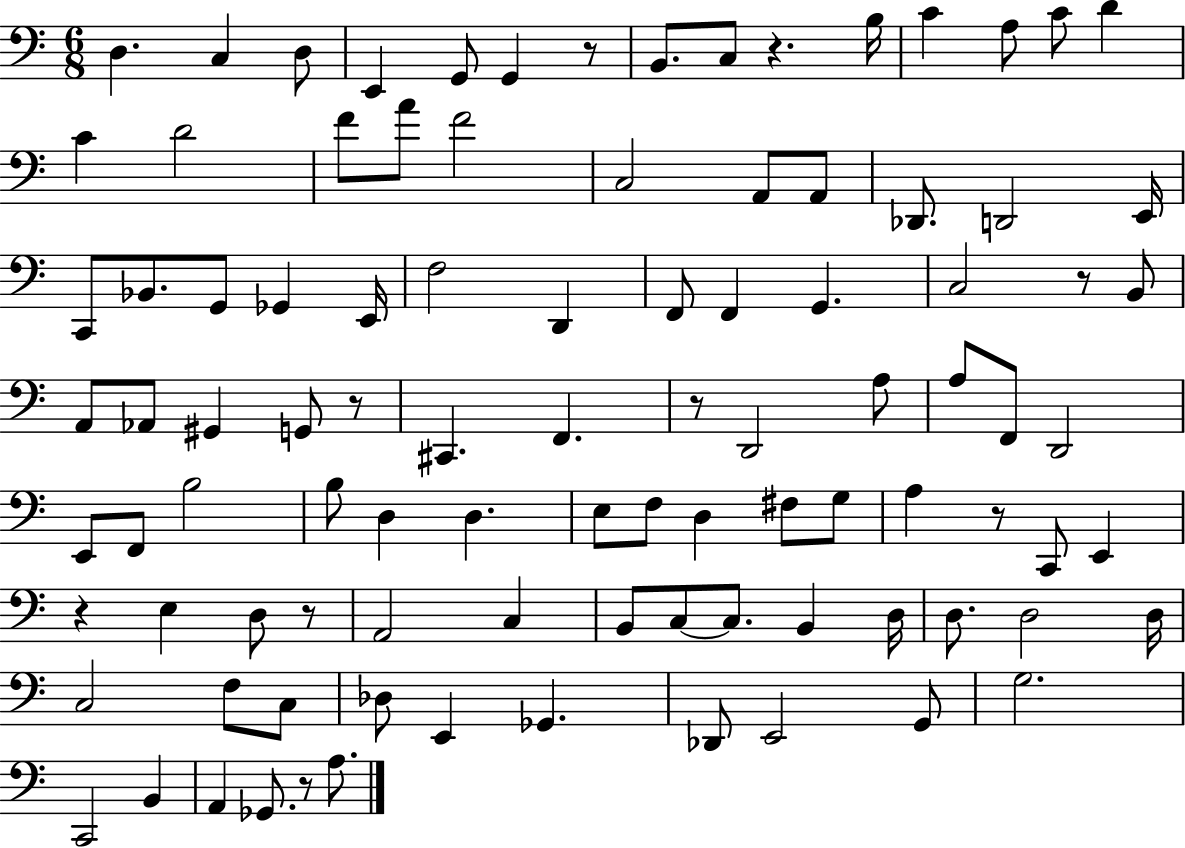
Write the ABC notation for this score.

X:1
T:
M:6/8
L:1/8
K:C clef=bass
D,3 C,2 D, | E,,2 G,, G,,2 z | B,,3/2 C, z3 B,/2 | C2 A, C D2 |
C2 D4 | F A F4 | C,4 A,, A,, | _D,,3/2 =D,,4 E,,/2 |
C,, _B,,3/2 G,, _G,,2 E,,/2 | F,4 D,,2 | F,, F,,2 G,,3 | C,4 z B,, |
A,, _A,, ^G,,2 =G,, z | ^C,,3 F,,3 | z D,,4 A, | A, F,, D,,4 |
E,, F,, B,4 | B, D,2 D,3 | E, F, D,2 ^F, G, | A,2 z C,, E,,2 |
z2 E,2 D, z | A,,4 C,2 | B,, C,- C,3/2 B,,2 D,/2 | D,3/2 D,4 D,/2 |
C,4 F, C, | _D, E,,2 _G,,3 | _D,, E,,4 G,, | G,6 |
C,,4 B,,2 | A,,2 _G,,3/2 z A,3/2 |]